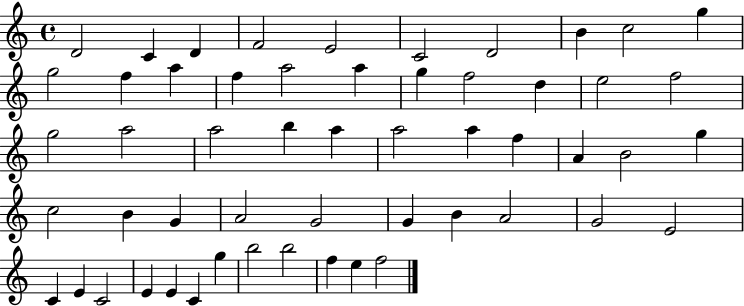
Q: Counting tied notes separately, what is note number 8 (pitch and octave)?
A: B4